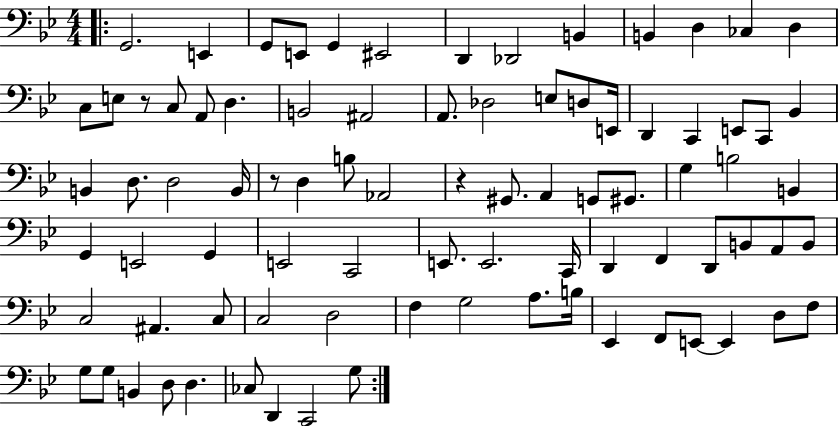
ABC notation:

X:1
T:
M:4/4
L:1/8
K:Bb clef=bass
|: G,,6 =E,,2 | G,, =E,, G,,2 ^E,,4 | D,,2 _D,,4 =B,,2 | =B,,2 D,2 _C,2 D,2 |
C, =E, z C, A,, D,3 | =B,,4 ^A,,4 | A,,3/2 _D,4 =E, =D, =E,,/2 | D,,2 C,,2 =E,, C,, B,,2 |
=B,,2 D,3/2 D,4 =B,,/2 | z D,2 =B, _A,,4 | z2 ^G,,3/2 A,,2 =G,, ^G,,3/2 | G,2 =B,4 =B,,2 |
G,,2 =E,,4 G,,2 | =E,,4 C,,4 | =E,,3/2 =E,,6 C,,/2 | D,,2 F,,2 D,, =B,, A,, =B,, |
C,4 ^A,,3 C, | C,4 D,4 | F,2 G,4 A,3/2 =B,/2 | E,,2 F,, =E,,- =E,,2 D, F, |
G, G, =B,,2 D, D,3 | _C, D,,2 =C,,4 G, :|